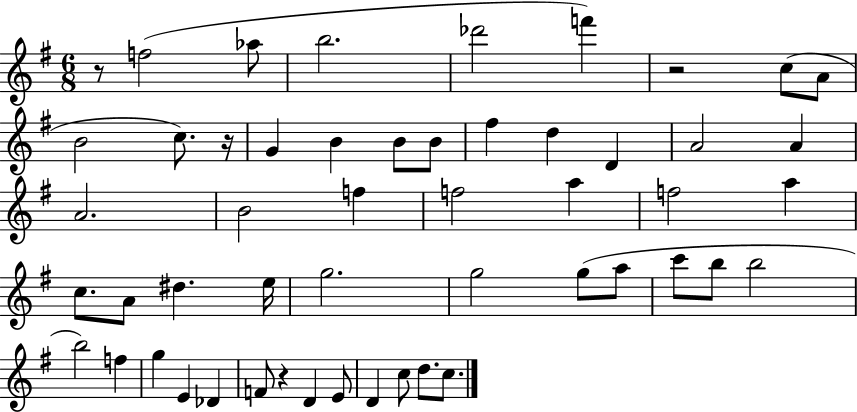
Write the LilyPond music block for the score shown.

{
  \clef treble
  \numericTimeSignature
  \time 6/8
  \key g \major
  r8 f''2( aes''8 | b''2. | des'''2 f'''4) | r2 c''8( a'8 | \break b'2 c''8.) r16 | g'4 b'4 b'8 b'8 | fis''4 d''4 d'4 | a'2 a'4 | \break a'2. | b'2 f''4 | f''2 a''4 | f''2 a''4 | \break c''8. a'8 dis''4. e''16 | g''2. | g''2 g''8( a''8 | c'''8 b''8 b''2 | \break b''2) f''4 | g''4 e'4 des'4 | f'8 r4 d'4 e'8 | d'4 c''8 d''8. c''8. | \break \bar "|."
}